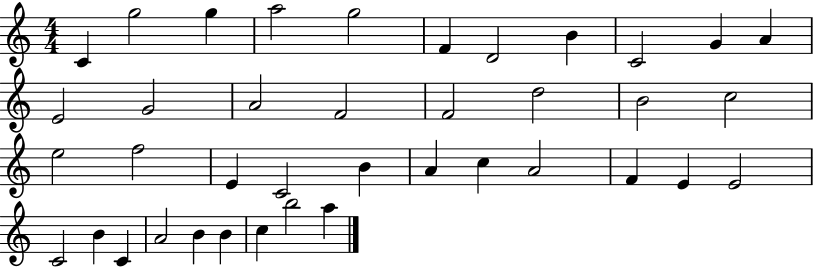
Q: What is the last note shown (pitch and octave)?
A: A5